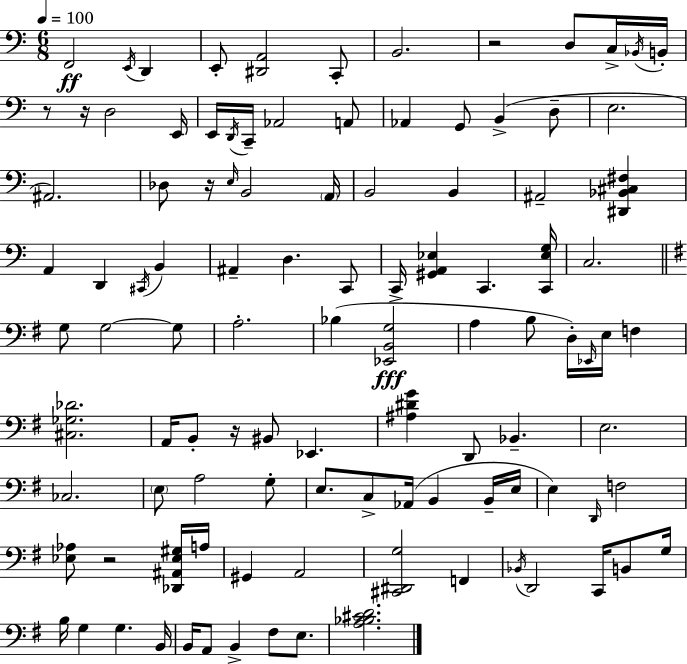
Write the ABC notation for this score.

X:1
T:
M:6/8
L:1/8
Q:1/4=100
K:C clef=bass
!ff!F,,4 {/E,,/2} D,,2 | .E,, [^D,,A,,]4 .C,, | B,,6 | z4 D, !accent!C,/2 {/_B,,/2} .=B,,/2 |
z z/2 D,4 E,,/2 | E,,/2 {/D,,/2} !tenuto!C,,/2 _A,,4 =A,, | _A,,2 G,, (!accent!B,,2 !tenuto!D, | E,6 |
^A,,6) | _D, z/2 {E,/2} B,,4 A,,/2 | B,,4 B,,2 | !tenuto!^A,,4 [^D,,_B,,^C,^F,]2 |
A,,2 D,,2 {/^C,,/2} B,,2 | !tenuto!^A,,2 D,3 C,, | !accent!C,,/2 [^G,,A,,_E,]2 C,,3 [C,,_E,=G,]/2 | C,6 ||
K:G clef=bass
G, G,4- G, | .A,6 | (_B,2 !fff![_E,,=B,,G,]4 | A,2 B, .D,/2) {_E,,/2} =E,/2 =F,2 |
[^C,_G,_D]6 | A,,/2 .B,, z/2 ^B,, _E,,3 | [^A,^DG]2 =D,, !tenuto!_B,,3 | E,6 |
_C,6 | E, A,4 .G, | E,3/2 !accent!C, (_A,,/2 B,,2 !tenuto!B,,/2 E,/2 | E,2) {D,,/2} =F,4 |
[_E,_A,] z4 [_D,,^A,,_E,^G,]/2 =A,/2 | ^G,,2 A,,4 | [^C,,^D,,G,]4 =F,,2 | {/_B,,/2} D,,4 C,,/2 =B,, G,/2 |
B,/2 G,2 G,3 B,,/2 | B,,/2 A,, !accent!B,,2 F, E,3/2 | [A,_B,^CD]6 |]